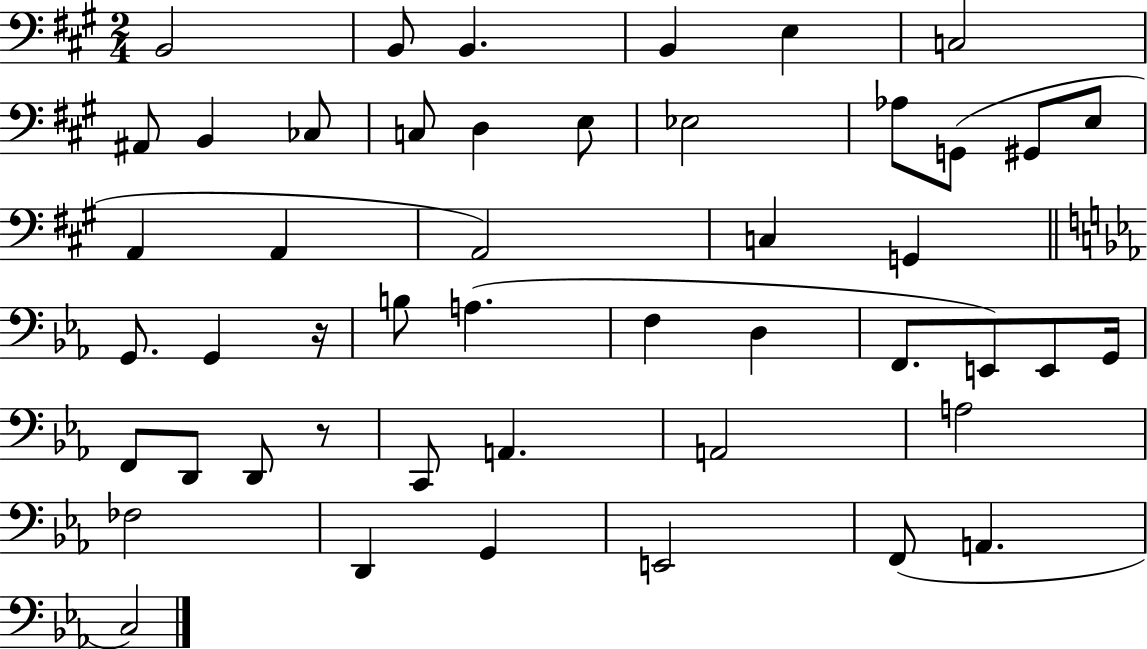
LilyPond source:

{
  \clef bass
  \numericTimeSignature
  \time 2/4
  \key a \major
  b,2 | b,8 b,4. | b,4 e4 | c2 | \break ais,8 b,4 ces8 | c8 d4 e8 | ees2 | aes8 g,8( gis,8 e8 | \break a,4 a,4 | a,2) | c4 g,4 | \bar "||" \break \key c \minor g,8. g,4 r16 | b8 a4.( | f4 d4 | f,8. e,8) e,8 g,16 | \break f,8 d,8 d,8 r8 | c,8 a,4. | a,2 | a2 | \break fes2 | d,4 g,4 | e,2 | f,8( a,4. | \break c2) | \bar "|."
}